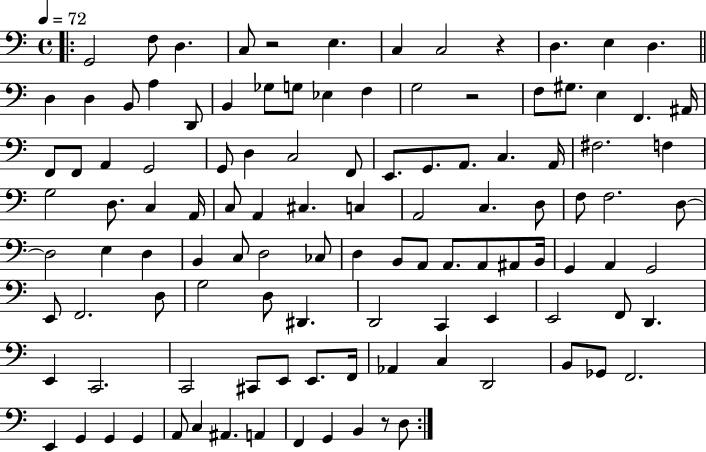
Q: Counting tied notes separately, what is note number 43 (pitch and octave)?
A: D3